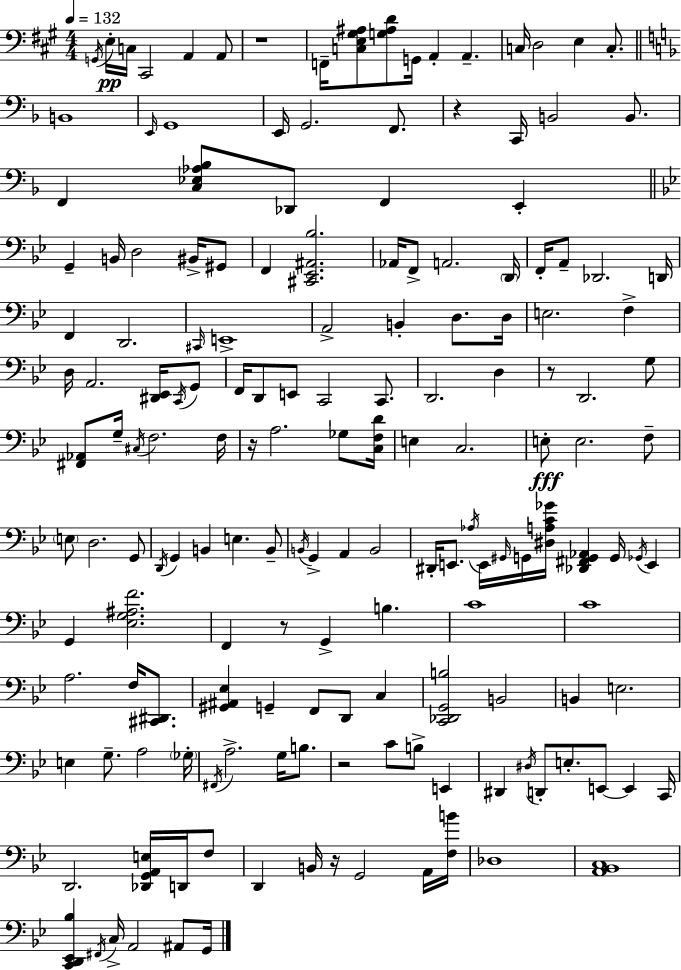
{G2/s} E3/s C3/s C#2/h A2/q A2/e R/w F2/s [C3,E3,G#3,A#3]/e [G3,A#3,D4]/e G2/s A2/q A2/q. C3/s D3/h E3/q C3/e. B2/w {E2/s} G2/w E2/s G2/h. F2/e. R/q C2/s B2/h B2/e. F2/q [C3,Eb3,Ab3,Bb3]/e Db2/e F2/q E2/q G2/q B2/s D3/h B#2/s G#2/e F2/q [C#2,Eb2,A#2,Bb3]/h. Ab2/s F2/e A2/h. D2/s F2/s A2/e Db2/h. D2/s F2/q D2/h. {C#2/s} E2/w A2/h B2/q D3/e. D3/s E3/h. F3/q D3/s A2/h. [D#2,Eb2]/s {C2/s} G2/e F2/s D2/e E2/e C2/h C2/e. D2/h. D3/q R/e D2/h. G3/e [F#2,Ab2]/e G3/s {C#3/s} F3/h. F3/s R/s A3/h. Gb3/e [C3,F3,D4]/s E3/q C3/h. E3/e E3/h. F3/e E3/e D3/h. G2/e {D2/s} G2/q B2/q E3/q. B2/e {B2/s} G2/q A2/q B2/h D#2/s E2/e. {Ab3/s} E2/s {G#2/s} G2/s [D#3,A3,C4,Gb4]/s [Db2,F#2,G2,Ab2]/q G2/s {Gb2/s} E2/q G2/q [Eb3,G3,A#3,F4]/h. F2/q R/e G2/q B3/q. C4/w C4/w A3/h. F3/s [C#2,D#2]/e. [G#2,A#2,Eb3]/q G2/q F2/e D2/e C3/q [C2,Db2,G2,B3]/h B2/h B2/q E3/h. E3/q G3/e. A3/h Gb3/s {F#2/s} A3/h. G3/s B3/e. R/h C4/e B3/e E2/q D#2/q {D#3/s} D2/e E3/e. E2/e E2/q C2/s D2/h. [Db2,G2,A2,E3]/s D2/s F3/e D2/q B2/s R/s G2/h A2/s [F3,B4]/s Db3/w [A2,Bb2,C3]/w [C2,D2,Eb2,Bb3]/q {F#2/s} C3/s A2/h A#2/e G2/s